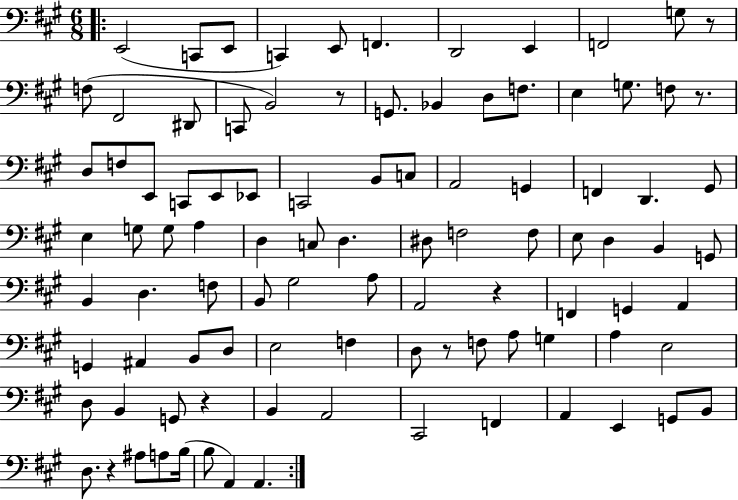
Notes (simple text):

E2/h C2/e E2/e C2/q E2/e F2/q. D2/h E2/q F2/h G3/e R/e F3/e F#2/h D#2/e C2/e B2/h R/e G2/e. Bb2/q D3/e F3/e. E3/q G3/e. F3/e R/e. D3/e F3/e E2/e C2/e E2/e Eb2/e C2/h B2/e C3/e A2/h G2/q F2/q D2/q. G#2/e E3/q G3/e G3/e A3/q D3/q C3/e D3/q. D#3/e F3/h F3/e E3/e D3/q B2/q G2/e B2/q D3/q. F3/e B2/e G#3/h A3/e A2/h R/q F2/q G2/q A2/q G2/q A#2/q B2/e D3/e E3/h F3/q D3/e R/e F3/e A3/e G3/q A3/q E3/h D3/e B2/q G2/e R/q B2/q A2/h C#2/h F2/q A2/q E2/q G2/e B2/e D3/e. R/q A#3/e A3/e B3/s B3/e A2/q A2/q.